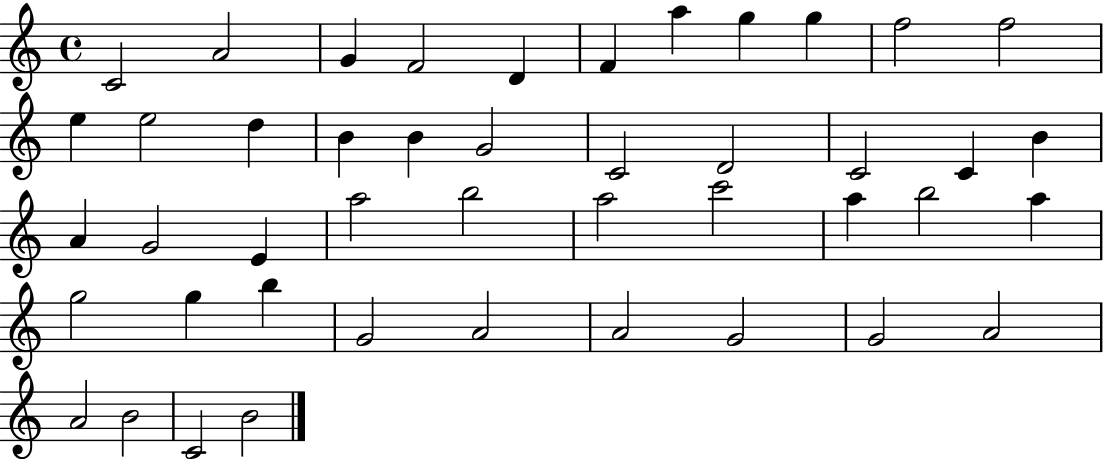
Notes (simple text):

C4/h A4/h G4/q F4/h D4/q F4/q A5/q G5/q G5/q F5/h F5/h E5/q E5/h D5/q B4/q B4/q G4/h C4/h D4/h C4/h C4/q B4/q A4/q G4/h E4/q A5/h B5/h A5/h C6/h A5/q B5/h A5/q G5/h G5/q B5/q G4/h A4/h A4/h G4/h G4/h A4/h A4/h B4/h C4/h B4/h